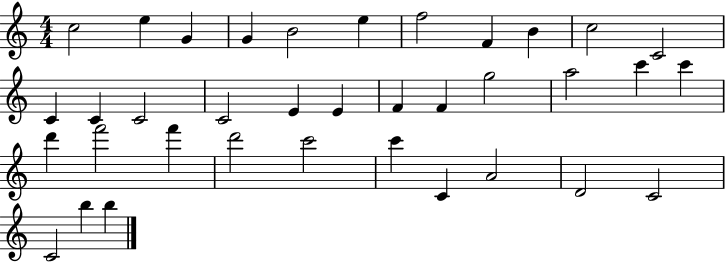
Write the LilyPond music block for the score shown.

{
  \clef treble
  \numericTimeSignature
  \time 4/4
  \key c \major
  c''2 e''4 g'4 | g'4 b'2 e''4 | f''2 f'4 b'4 | c''2 c'2 | \break c'4 c'4 c'2 | c'2 e'4 e'4 | f'4 f'4 g''2 | a''2 c'''4 c'''4 | \break d'''4 f'''2 f'''4 | d'''2 c'''2 | c'''4 c'4 a'2 | d'2 c'2 | \break c'2 b''4 b''4 | \bar "|."
}